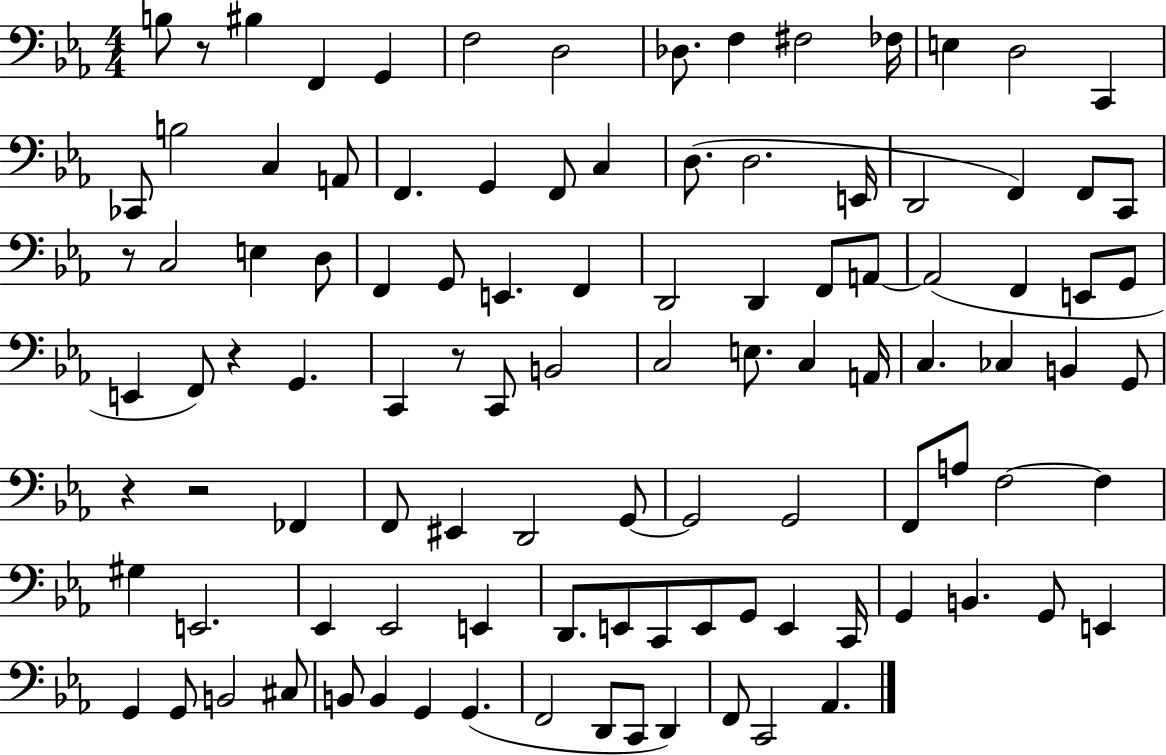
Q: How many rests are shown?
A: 6